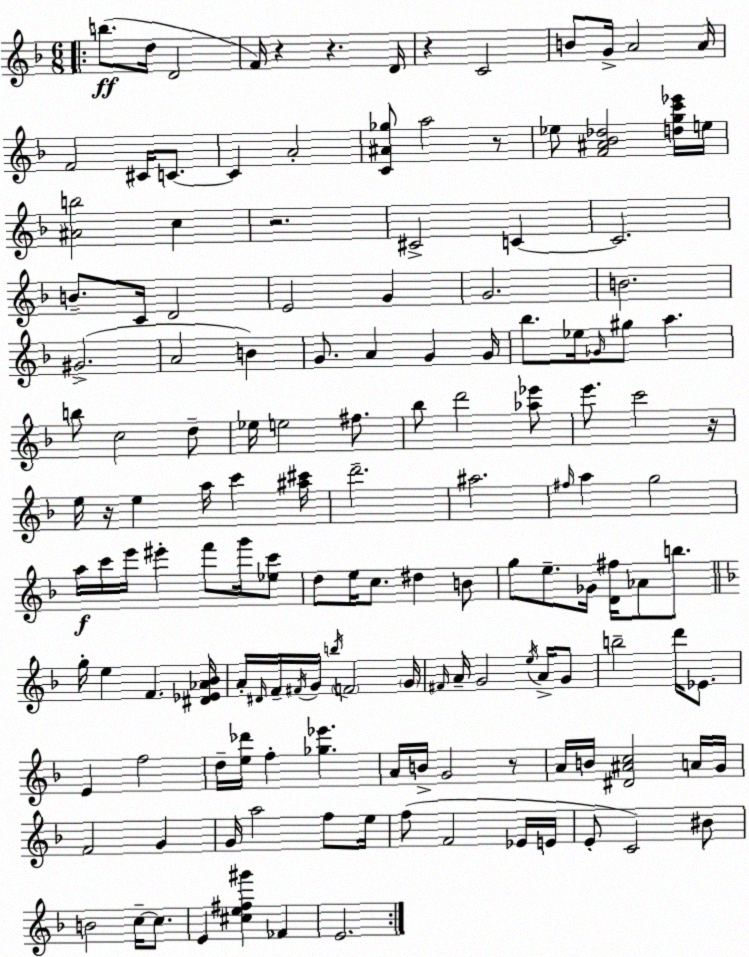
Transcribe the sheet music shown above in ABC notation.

X:1
T:
M:6/8
L:1/8
K:Dm
|: (!ff!=b3/2 d/2 D4 | F/2) z2 z3 D/2 | z2 C4 | =B !accent!G/2 A4 A/2 |
F4 ^C/2 =C3/2- | C2 .A4 | [C^A_g] =a4 z | _e [F^AB_d]4 [=dgc'_e']/2 =e/2 |
[^A=b]4 c2 | z6 | !accent!^C4 =C2- | C6 |
!tenuto!=B3/2 C/2 D4 | E4 G2 | G6 | =B6 |
(!accent!^G6 | A4 =B2) | G3/2 A2 G2 G/2 | b3/2 _e/2 {_G/2} ^g a3 |
=b c4 !tenuto!d | _e/2 =e4 ^f3/2 | b d'4 [_a_e'] | e'3/2 c'4 z/2 |
e/2 z/2 e2 a/2 c'2 [^a^c']/2 | !tenuto!d'6 | ^a6 | {^f/2} a2 g4 |
!f!a/2 c'/2 e'/2 .^e'2 f' g'/2 [_ec'] | d e/2 c3/2 ^d2 =B | g !tenuto!e3/2 _G/2 [D^f]/2 _A =b3/2 ||
K:Dm
.g/2 e2 F3 [^D_E_AB]/2 | .A/2 {^D/2} !tenuto!F/2 {/^F/2} G/2 {/=b/2} =F4 G/2 | {^F/2} !tenuto!A/2 G4 {/e/2} !accent!A/2 G | !tenuto!=b4 d'/2 _E3/2 |
E2 f4 | !tenuto!d/2 [e_d']/2 .f2 [_g_e']3 | A/2 !accent!=B/2 G4 z | A/2 =B/2 [^D^Ac]4 =A/2 G/2 |
F4 G2 | G/2 a4 f e/2 | (f F4 _E/2 =E/2 | .E C4) ^B |
=B4 !tenuto!c/2- c3/2 | E2 [^ce^f^g']2 _F2 | E6 :|